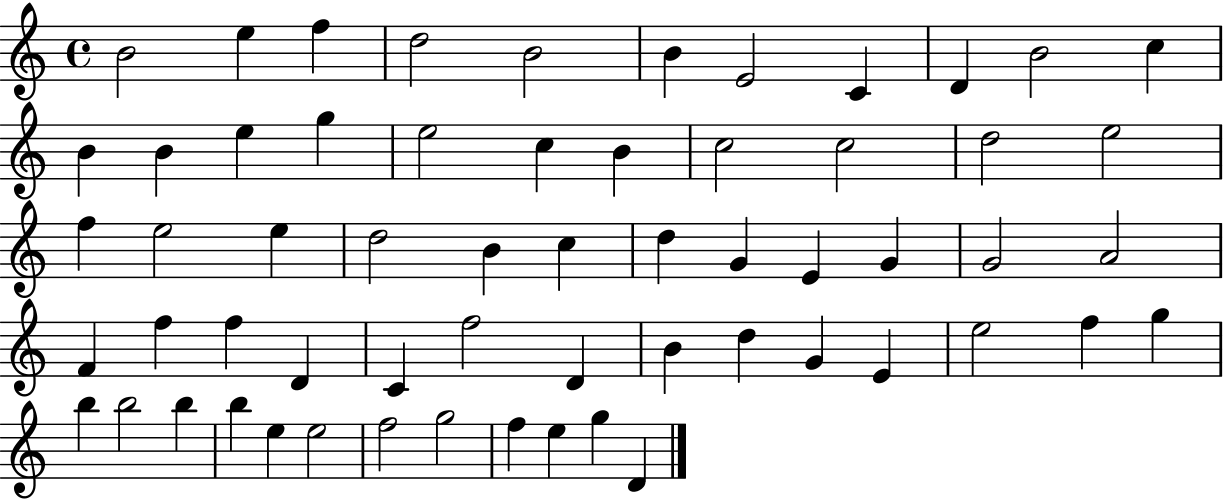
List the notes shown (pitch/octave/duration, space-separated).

B4/h E5/q F5/q D5/h B4/h B4/q E4/h C4/q D4/q B4/h C5/q B4/q B4/q E5/q G5/q E5/h C5/q B4/q C5/h C5/h D5/h E5/h F5/q E5/h E5/q D5/h B4/q C5/q D5/q G4/q E4/q G4/q G4/h A4/h F4/q F5/q F5/q D4/q C4/q F5/h D4/q B4/q D5/q G4/q E4/q E5/h F5/q G5/q B5/q B5/h B5/q B5/q E5/q E5/h F5/h G5/h F5/q E5/q G5/q D4/q